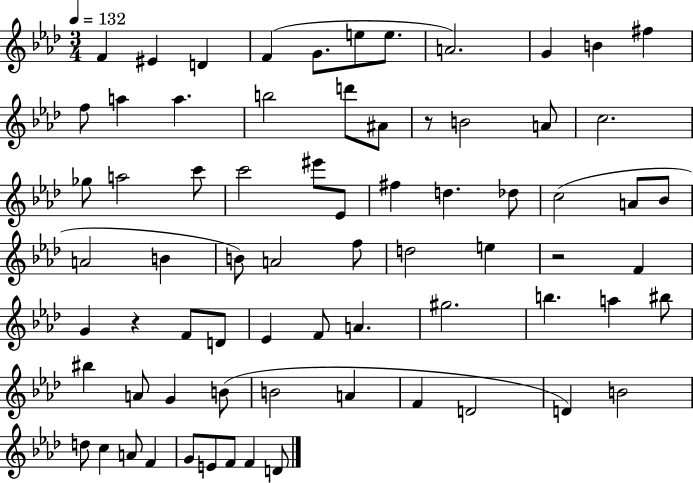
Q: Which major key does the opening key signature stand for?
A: Ab major